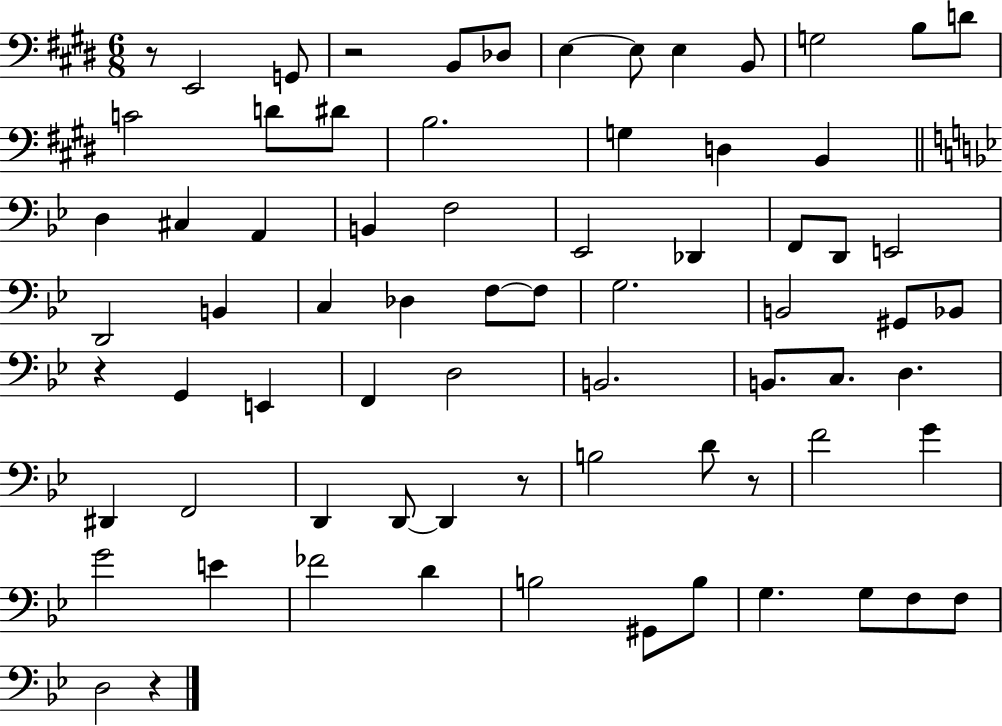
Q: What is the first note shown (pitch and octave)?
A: E2